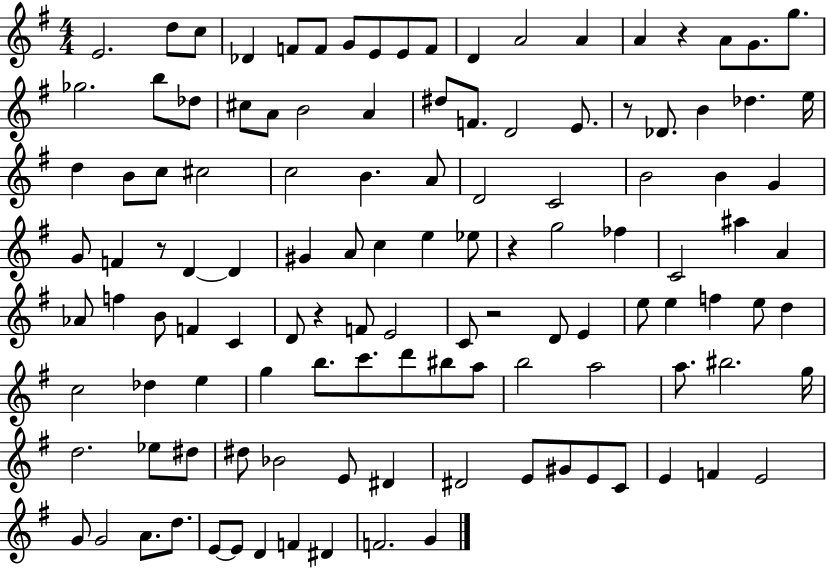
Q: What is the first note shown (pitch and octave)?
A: E4